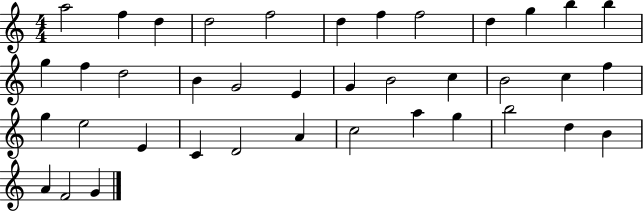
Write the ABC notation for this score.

X:1
T:
M:4/4
L:1/8
K:C
a4 f2 d2 | d4 f4 | d2 f2 f4 | d2 g2 b2 b2 |
g2 f2 d4 | B2 G4 E2 | G2 B4 c2 | B4 c2 f2 |
g2 e4 E2 | C2 D4 A2 | c4 a2 g2 | b4 d2 B2 |
A2 F4 G2 |]